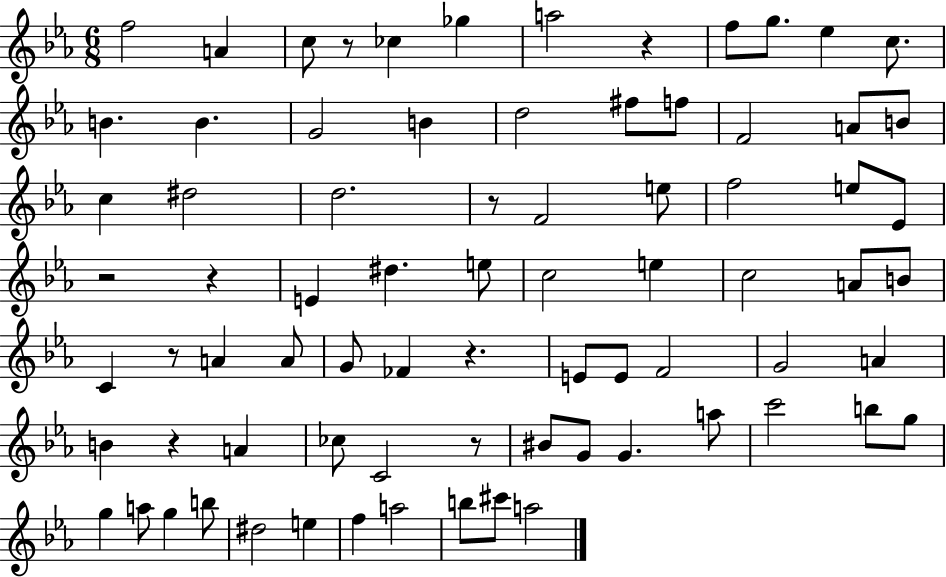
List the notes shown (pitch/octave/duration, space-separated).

F5/h A4/q C5/e R/e Cb5/q Gb5/q A5/h R/q F5/e G5/e. Eb5/q C5/e. B4/q. B4/q. G4/h B4/q D5/h F#5/e F5/e F4/h A4/e B4/e C5/q D#5/h D5/h. R/e F4/h E5/e F5/h E5/e Eb4/e R/h R/q E4/q D#5/q. E5/e C5/h E5/q C5/h A4/e B4/e C4/q R/e A4/q A4/e G4/e Fb4/q R/q. E4/e E4/e F4/h G4/h A4/q B4/q R/q A4/q Cb5/e C4/h R/e B#4/e G4/e G4/q. A5/e C6/h B5/e G5/e G5/q A5/e G5/q B5/e D#5/h E5/q F5/q A5/h B5/e C#6/e A5/h